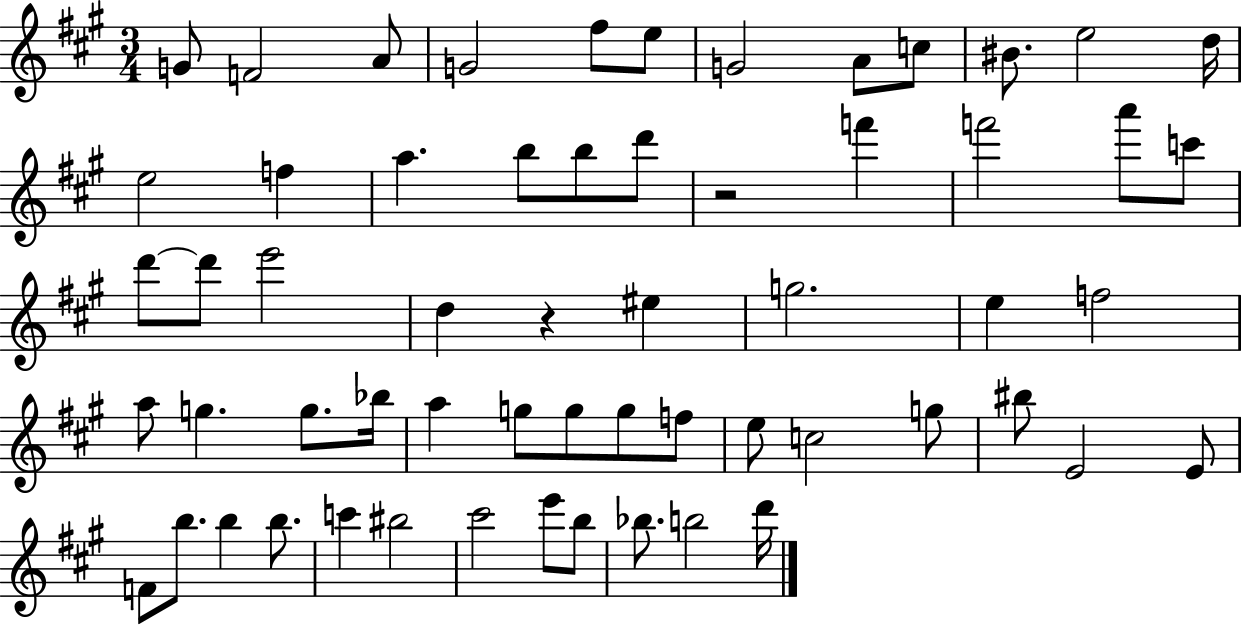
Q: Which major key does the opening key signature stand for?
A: A major